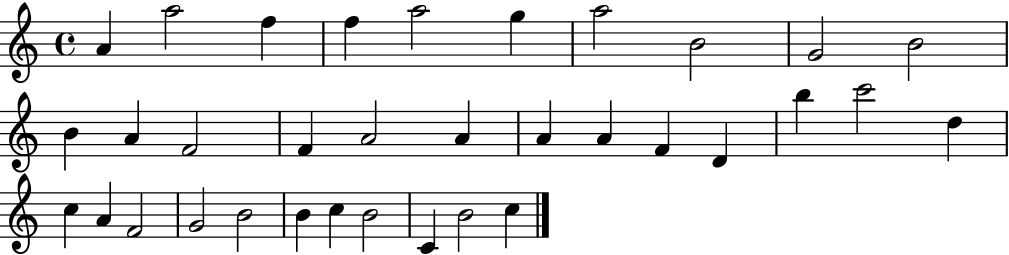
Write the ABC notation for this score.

X:1
T:
M:C
L:1/8
K:C
A2 a4 f2 | f2 a4 g2 | a4 B4 | G4 B4 |
B2 A2 F4 | F2 A4 A2 | A2 A2 F2 D2 | b2 c'4 d2 |
c2 A2 F4 | G4 B4 | B2 c2 B4 | C2 B4 c2 |]